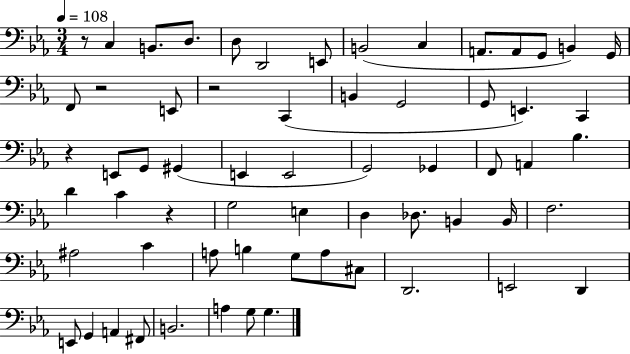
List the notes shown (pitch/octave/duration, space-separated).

R/e C3/q B2/e. D3/e. D3/e D2/h E2/e B2/h C3/q A2/e. A2/e G2/e B2/q G2/s F2/e R/h E2/e R/h C2/q B2/q G2/h G2/e E2/q. C2/q R/q E2/e G2/e G#2/q E2/q E2/h G2/h Gb2/q F2/e A2/q Bb3/q. D4/q C4/q R/q G3/h E3/q D3/q Db3/e. B2/q B2/s F3/h. A#3/h C4/q A3/e B3/q G3/e A3/e C#3/e D2/h. E2/h D2/q E2/e G2/q A2/q F#2/e B2/h. A3/q G3/e G3/q.